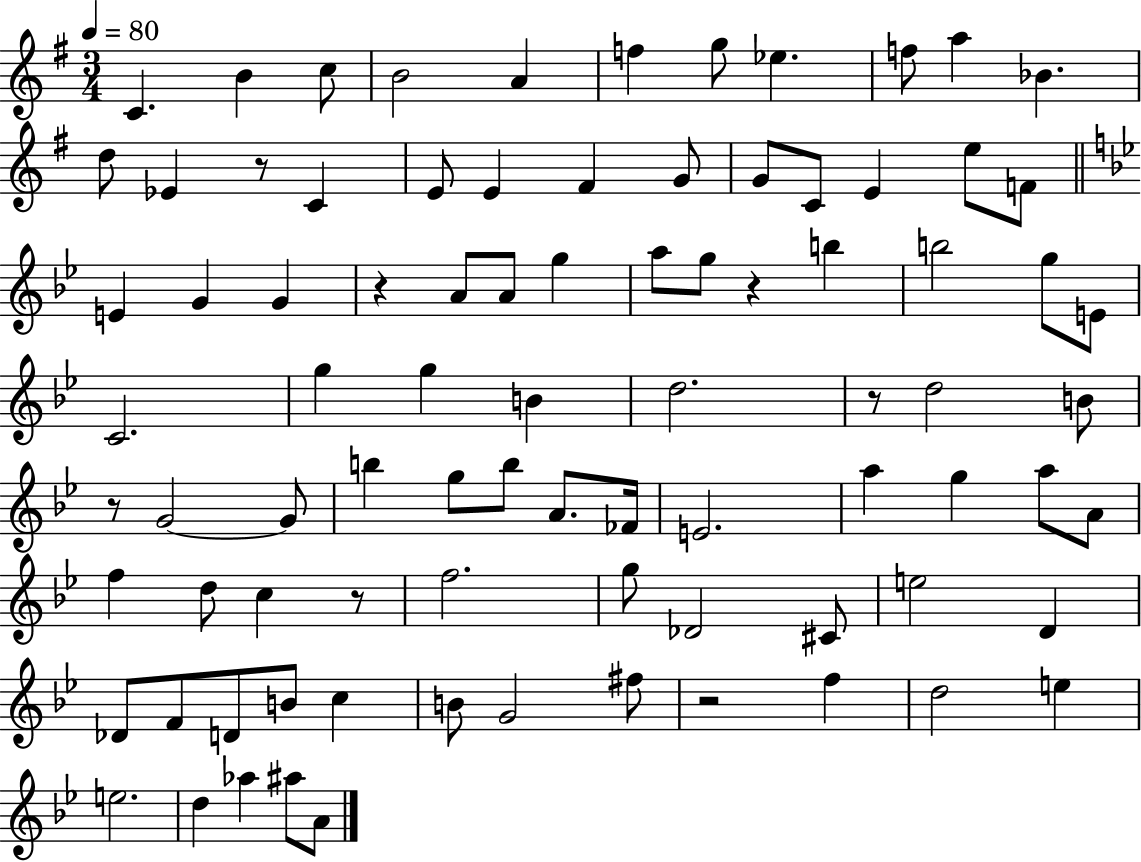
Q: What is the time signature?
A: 3/4